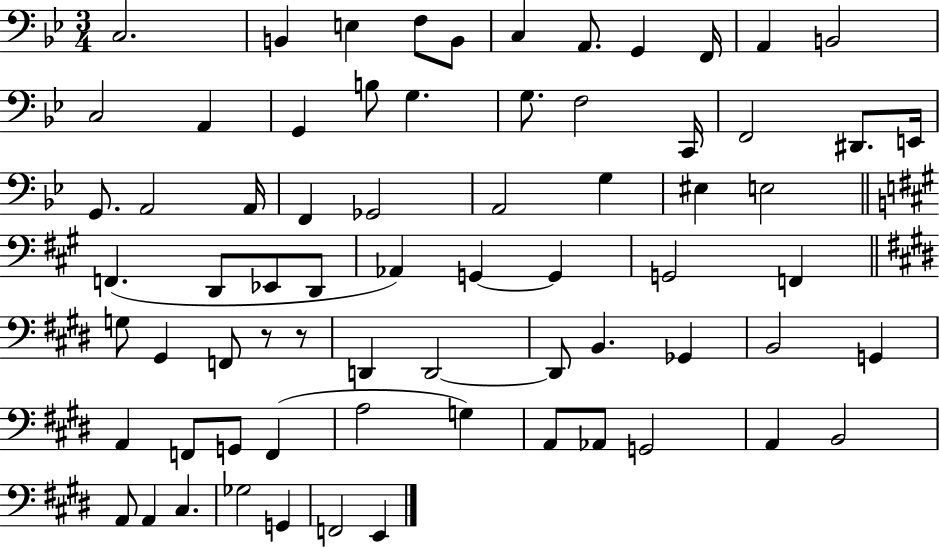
{
  \clef bass
  \numericTimeSignature
  \time 3/4
  \key bes \major
  c2. | b,4 e4 f8 b,8 | c4 a,8. g,4 f,16 | a,4 b,2 | \break c2 a,4 | g,4 b8 g4. | g8. f2 c,16 | f,2 dis,8. e,16 | \break g,8. a,2 a,16 | f,4 ges,2 | a,2 g4 | eis4 e2 | \break \bar "||" \break \key a \major f,4.( d,8 ees,8 d,8 | aes,4) g,4~ g,4 | g,2 f,4 | \bar "||" \break \key e \major g8 gis,4 f,8 r8 r8 | d,4 d,2~ | d,8 b,4. ges,4 | b,2 g,4 | \break a,4 f,8 g,8 f,4( | a2 g4) | a,8 aes,8 g,2 | a,4 b,2 | \break a,8 a,4 cis4. | ges2 g,4 | f,2 e,4 | \bar "|."
}